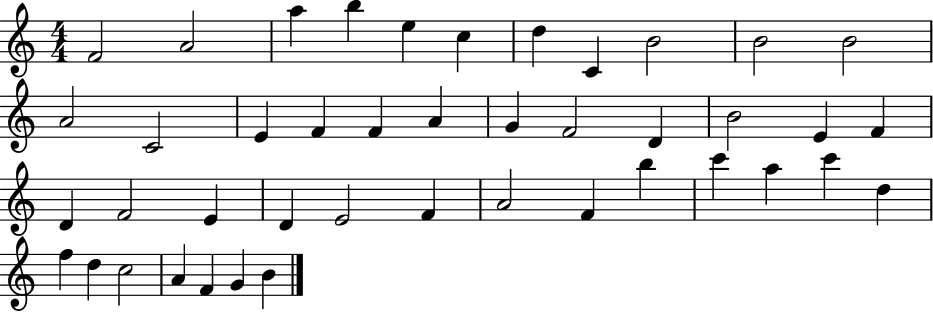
{
  \clef treble
  \numericTimeSignature
  \time 4/4
  \key c \major
  f'2 a'2 | a''4 b''4 e''4 c''4 | d''4 c'4 b'2 | b'2 b'2 | \break a'2 c'2 | e'4 f'4 f'4 a'4 | g'4 f'2 d'4 | b'2 e'4 f'4 | \break d'4 f'2 e'4 | d'4 e'2 f'4 | a'2 f'4 b''4 | c'''4 a''4 c'''4 d''4 | \break f''4 d''4 c''2 | a'4 f'4 g'4 b'4 | \bar "|."
}